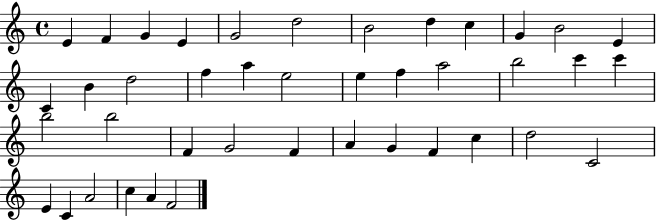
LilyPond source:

{
  \clef treble
  \time 4/4
  \defaultTimeSignature
  \key c \major
  e'4 f'4 g'4 e'4 | g'2 d''2 | b'2 d''4 c''4 | g'4 b'2 e'4 | \break c'4 b'4 d''2 | f''4 a''4 e''2 | e''4 f''4 a''2 | b''2 c'''4 c'''4 | \break b''2 b''2 | f'4 g'2 f'4 | a'4 g'4 f'4 c''4 | d''2 c'2 | \break e'4 c'4 a'2 | c''4 a'4 f'2 | \bar "|."
}